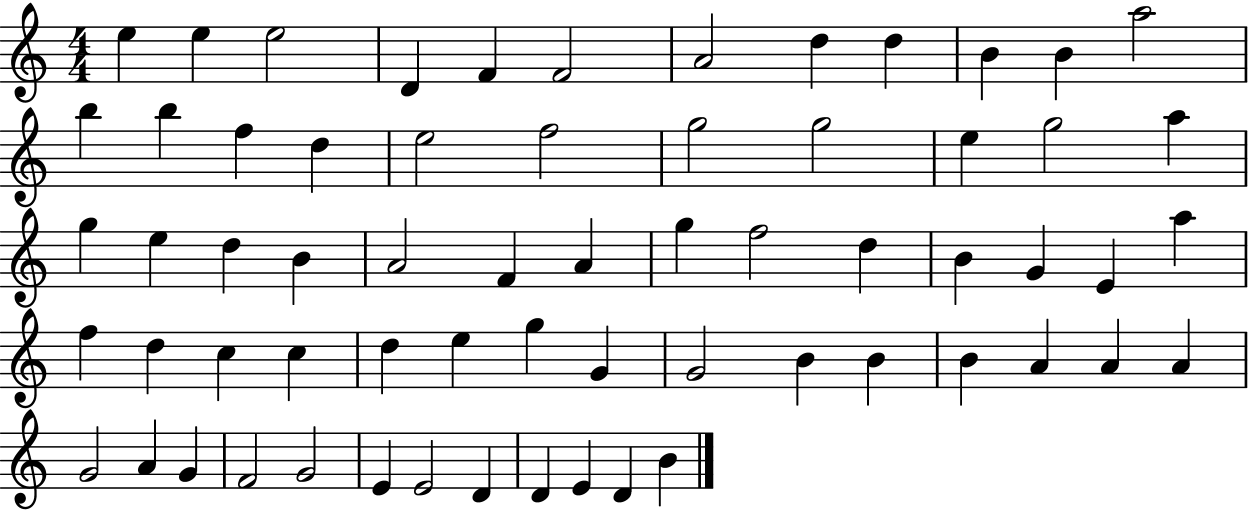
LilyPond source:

{
  \clef treble
  \numericTimeSignature
  \time 4/4
  \key c \major
  e''4 e''4 e''2 | d'4 f'4 f'2 | a'2 d''4 d''4 | b'4 b'4 a''2 | \break b''4 b''4 f''4 d''4 | e''2 f''2 | g''2 g''2 | e''4 g''2 a''4 | \break g''4 e''4 d''4 b'4 | a'2 f'4 a'4 | g''4 f''2 d''4 | b'4 g'4 e'4 a''4 | \break f''4 d''4 c''4 c''4 | d''4 e''4 g''4 g'4 | g'2 b'4 b'4 | b'4 a'4 a'4 a'4 | \break g'2 a'4 g'4 | f'2 g'2 | e'4 e'2 d'4 | d'4 e'4 d'4 b'4 | \break \bar "|."
}